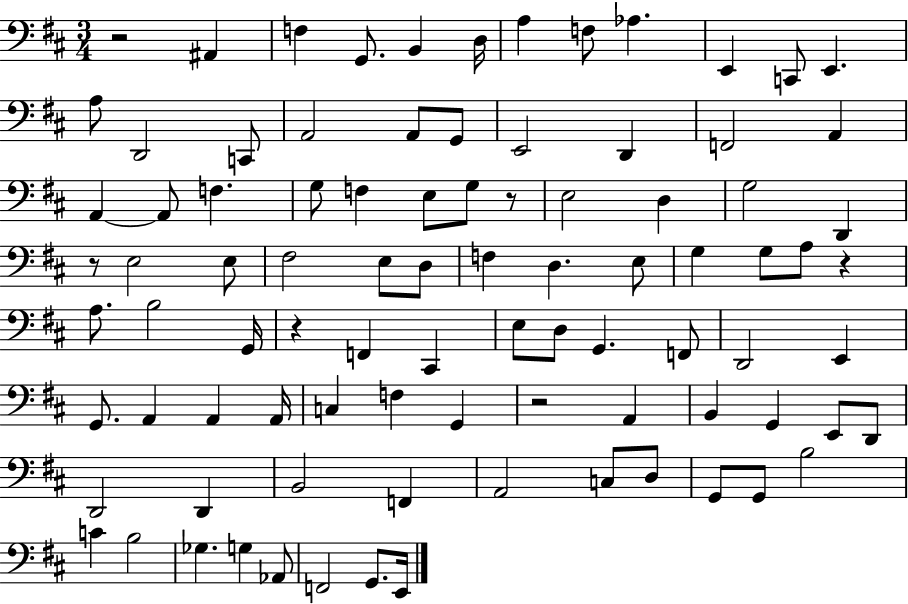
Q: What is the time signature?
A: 3/4